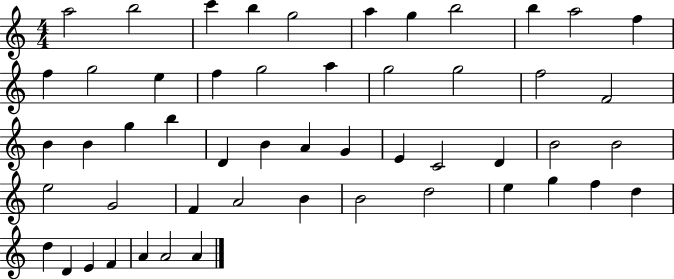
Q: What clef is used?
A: treble